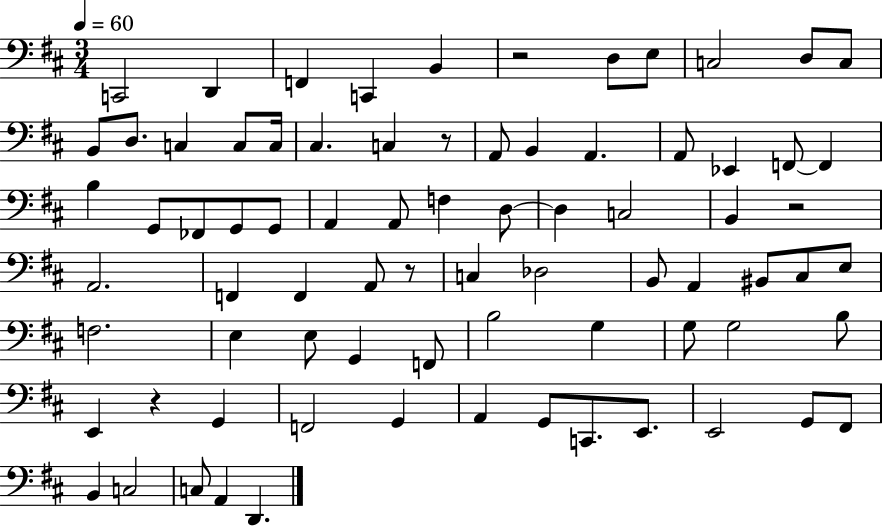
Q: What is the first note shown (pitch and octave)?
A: C2